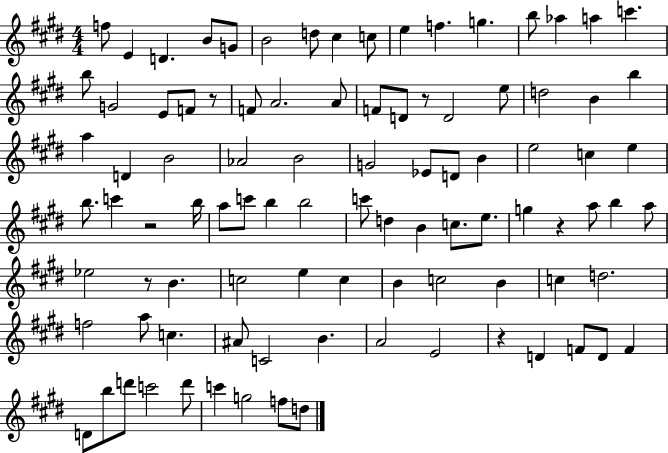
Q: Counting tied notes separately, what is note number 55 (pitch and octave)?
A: G5